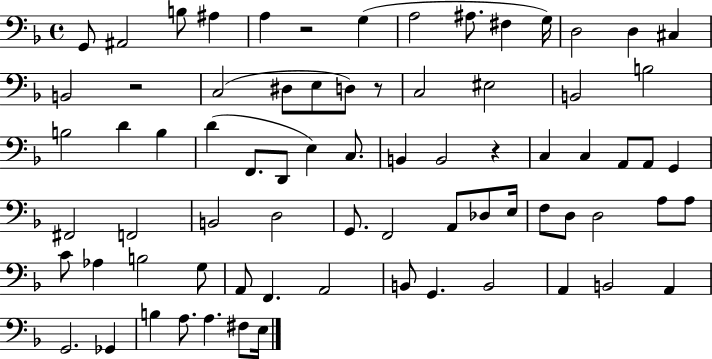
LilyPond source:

{
  \clef bass
  \time 4/4
  \defaultTimeSignature
  \key f \major
  g,8 ais,2 b8 ais4 | a4 r2 g4( | a2 ais8. fis4 g16) | d2 d4 cis4 | \break b,2 r2 | c2( dis8 e8 d8) r8 | c2 eis2 | b,2 b2 | \break b2 d'4 b4 | d'4( f,8. d,8 e4) c8. | b,4 b,2 r4 | c4 c4 a,8 a,8 g,4 | \break fis,2 f,2 | b,2 d2 | g,8. f,2 a,8 des8 e16 | f8 d8 d2 a8 a8 | \break c'8 aes4 b2 g8 | a,8 f,4. a,2 | b,8 g,4. b,2 | a,4 b,2 a,4 | \break g,2. ges,4 | b4 a8. a4. fis8 e16 | \bar "|."
}